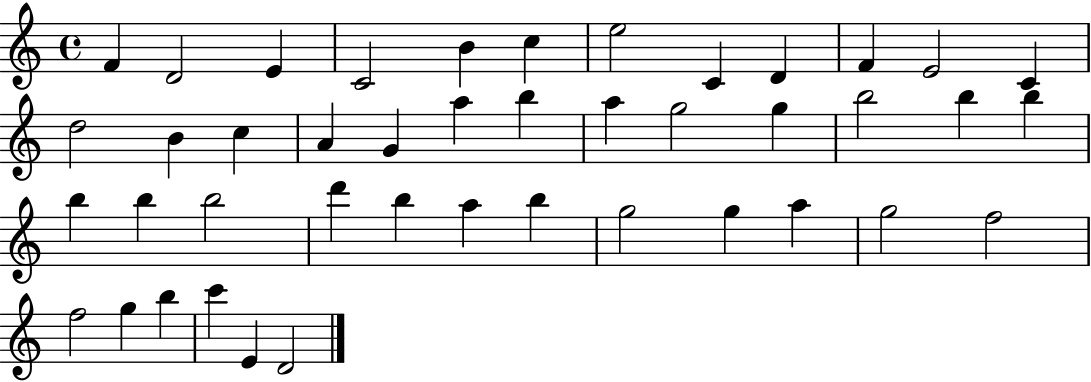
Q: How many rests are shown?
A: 0